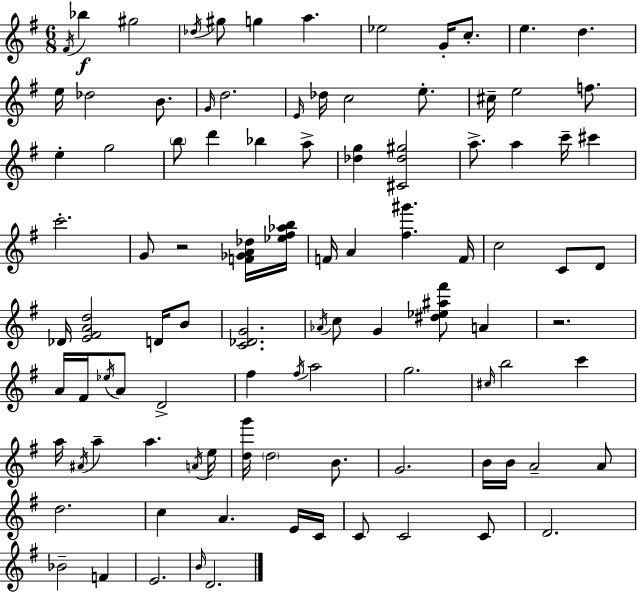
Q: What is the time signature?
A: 6/8